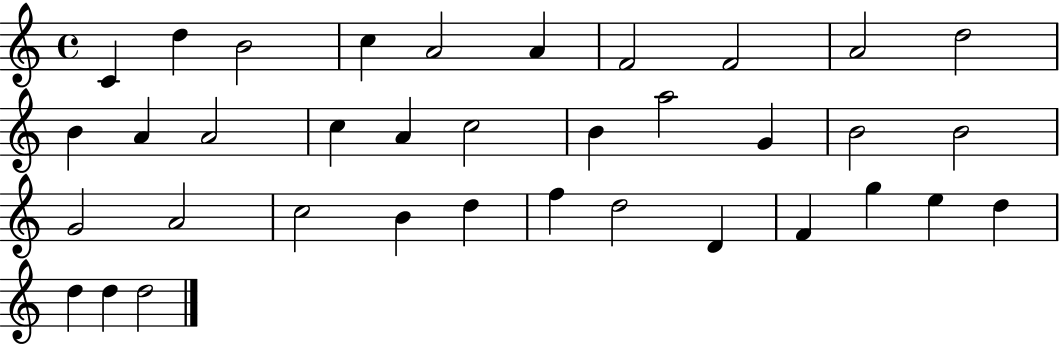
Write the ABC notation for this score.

X:1
T:
M:C
L:1/8
K:C
C2 d2 B4 | c2 A4 A2 | F4 F4 | A4 d4 |
B2 A2 A4 | c2 A2 c4 | B2 a4 G2 | B4 B4 |
G4 A4 | c4 B2 d2 | f2 d4 D2 | F2 g2 e2 d2 |
d2 d2 d4 |]